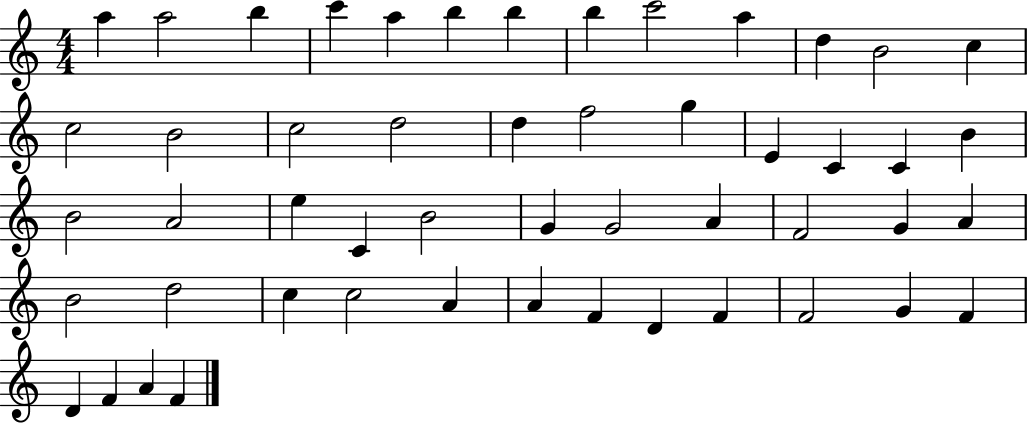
A5/q A5/h B5/q C6/q A5/q B5/q B5/q B5/q C6/h A5/q D5/q B4/h C5/q C5/h B4/h C5/h D5/h D5/q F5/h G5/q E4/q C4/q C4/q B4/q B4/h A4/h E5/q C4/q B4/h G4/q G4/h A4/q F4/h G4/q A4/q B4/h D5/h C5/q C5/h A4/q A4/q F4/q D4/q F4/q F4/h G4/q F4/q D4/q F4/q A4/q F4/q